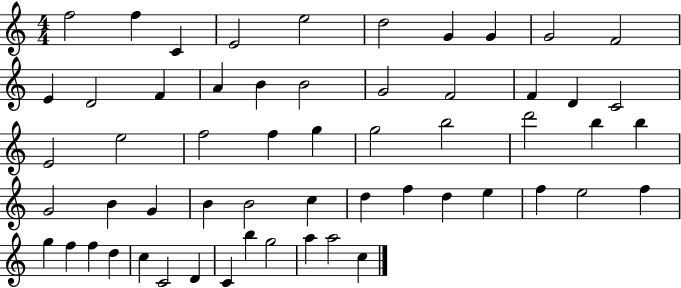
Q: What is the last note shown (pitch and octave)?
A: C5